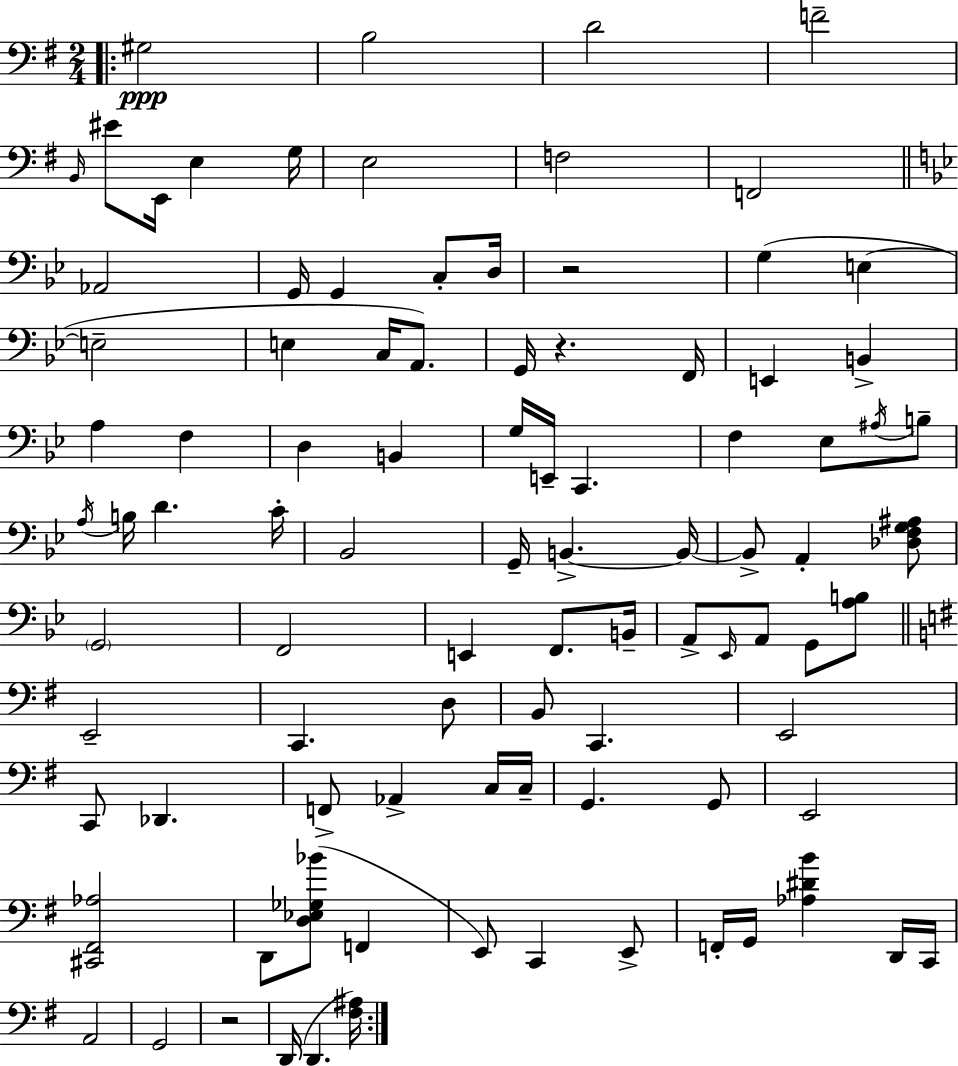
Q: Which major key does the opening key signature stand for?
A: G major